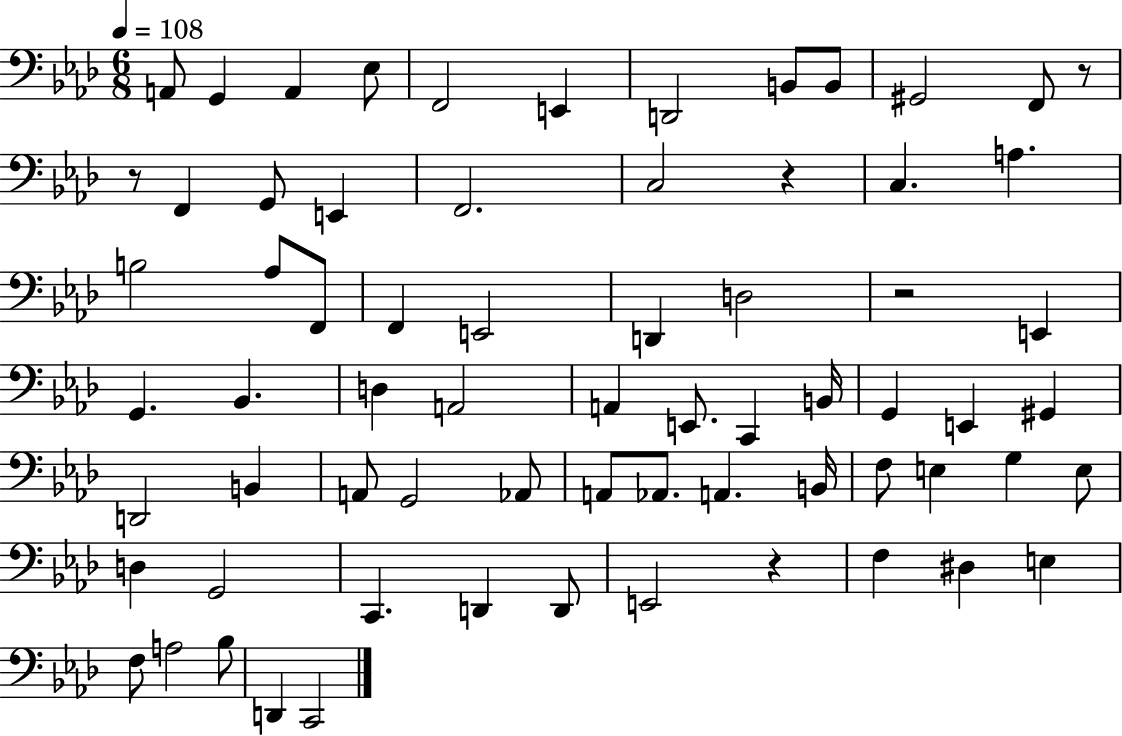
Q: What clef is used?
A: bass